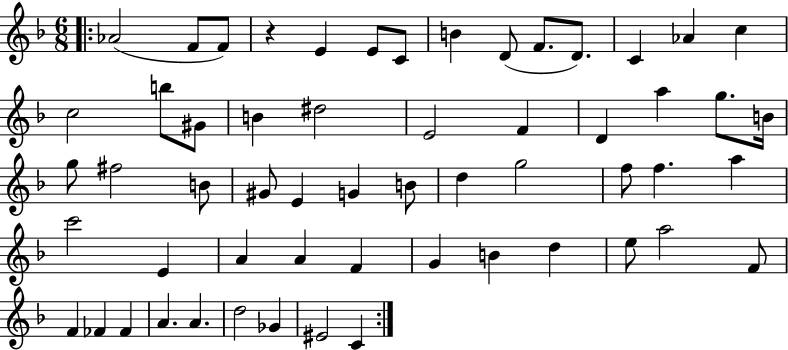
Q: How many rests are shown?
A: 1